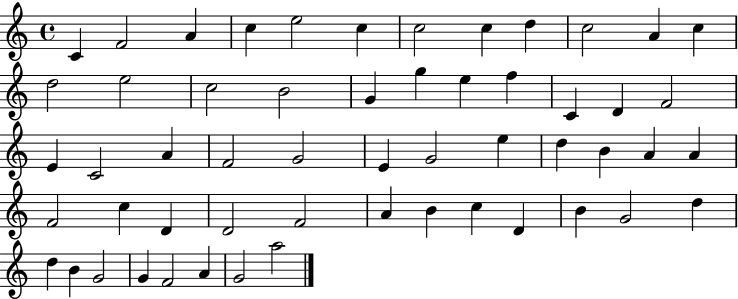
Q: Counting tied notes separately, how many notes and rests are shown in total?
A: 55